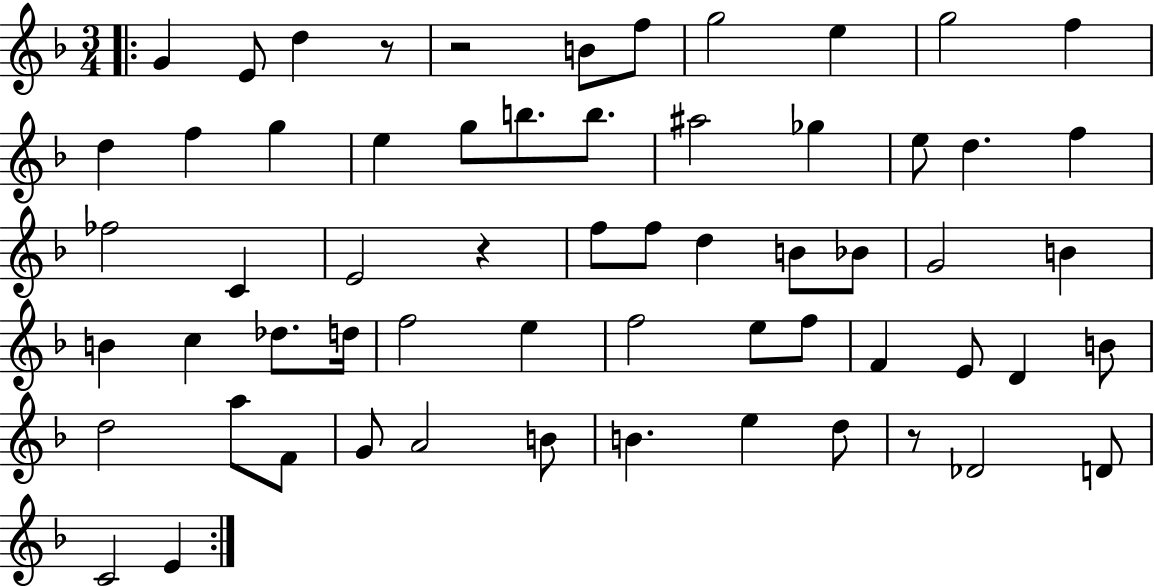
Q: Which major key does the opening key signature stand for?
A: F major